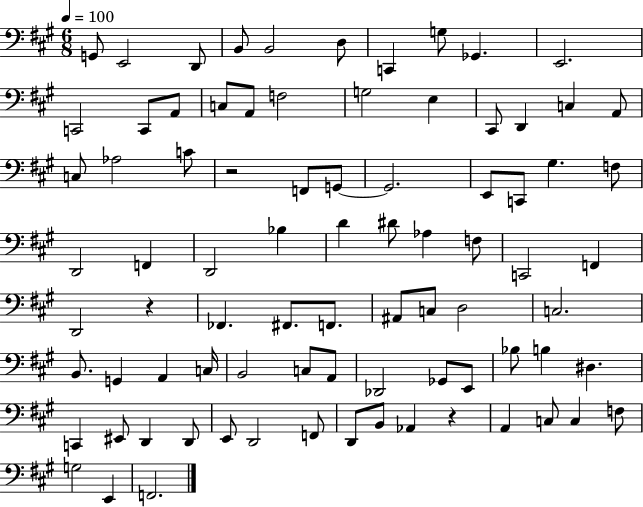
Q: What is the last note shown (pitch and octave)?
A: F2